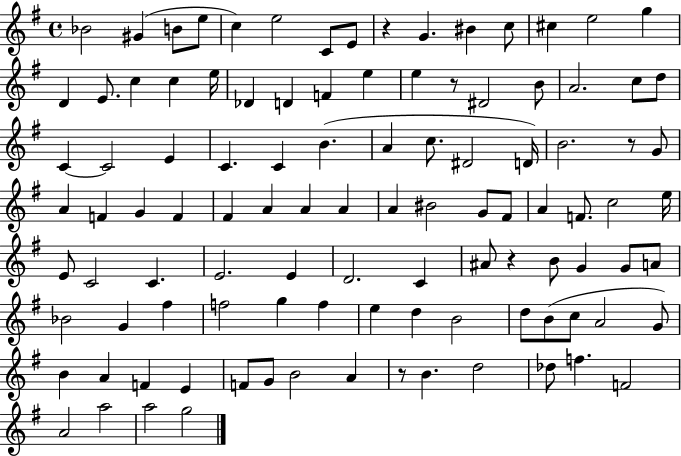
X:1
T:
M:C
L:1/8
K:G
_B4 (^G2 =B e | c2) e4 C E | z2 G3 ^B2 c | ^c2 e4 g2 |
D2 E3/2 c2 c2 e/2 | _D2 =D2 =F2 e2 | e2 z ^D4 B | A6 c d |
C2- C4 E2 | C3 C2 (B3 | A2 c3/2 ^D4 =D/2) | B6 z G |
A2 =F2 G2 =F2 | F2 A2 A2 A2 | A2 ^B4 G F | A2 =F3/2 c4 e/2 |
E C4 C3 | E6 E2 | D6 C2 | ^A z2 B G2 G =A |
_B4 G2 f2 | =f4 g2 =f2 | e2 d2 B4 | d (B c A4 G) |
B2 A2 =F2 E2 | =F G B4 A2 | z B3 d4 | _d =f3 =F4 |
A4 a4 | a4 g4 |]